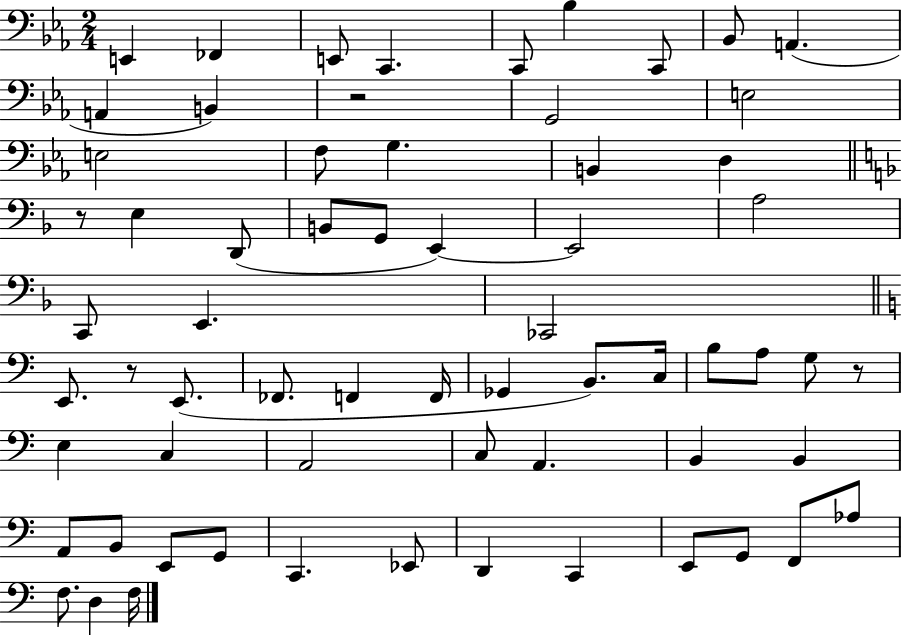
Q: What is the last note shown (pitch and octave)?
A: F3